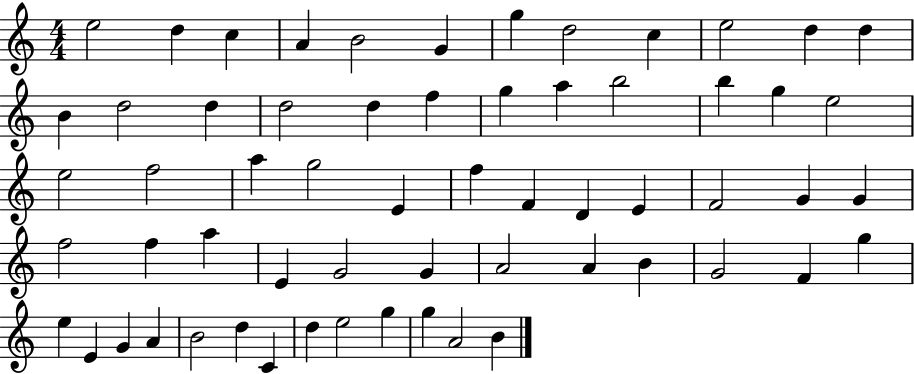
E5/h D5/q C5/q A4/q B4/h G4/q G5/q D5/h C5/q E5/h D5/q D5/q B4/q D5/h D5/q D5/h D5/q F5/q G5/q A5/q B5/h B5/q G5/q E5/h E5/h F5/h A5/q G5/h E4/q F5/q F4/q D4/q E4/q F4/h G4/q G4/q F5/h F5/q A5/q E4/q G4/h G4/q A4/h A4/q B4/q G4/h F4/q G5/q E5/q E4/q G4/q A4/q B4/h D5/q C4/q D5/q E5/h G5/q G5/q A4/h B4/q